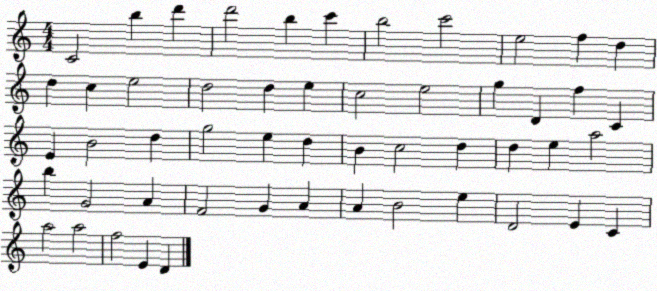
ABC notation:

X:1
T:
M:4/4
L:1/8
K:C
C4 b2 d'2 | d'4 b2 c'2 | b4 c'4 | e4 f2 d2 |
d2 c2 e4 | d4 d2 e2 | c4 e4 | g2 D2 f2 C2 |
E2 B4 d2 | g4 e2 d2 | B2 c4 d2 | d2 e2 a4 |
b2 G4 A2 | F4 G2 A2 | A2 B4 e2 | D4 E2 C2 |
a4 a4 | f4 E2 D2 |]